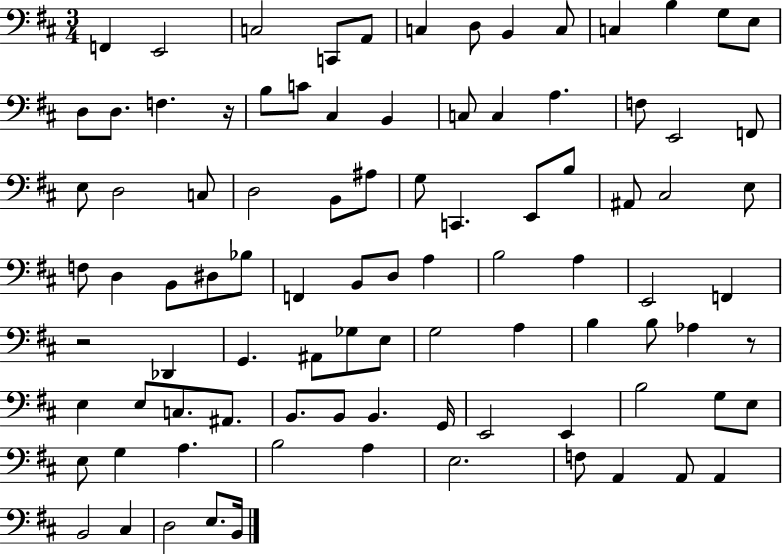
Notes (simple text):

F2/q E2/h C3/h C2/e A2/e C3/q D3/e B2/q C3/e C3/q B3/q G3/e E3/e D3/e D3/e. F3/q. R/s B3/e C4/e C#3/q B2/q C3/e C3/q A3/q. F3/e E2/h F2/e E3/e D3/h C3/e D3/h B2/e A#3/e G3/e C2/q. E2/e B3/e A#2/e C#3/h E3/e F3/e D3/q B2/e D#3/e Bb3/e F2/q B2/e D3/e A3/q B3/h A3/q E2/h F2/q R/h Db2/q G2/q. A#2/e Gb3/e E3/e G3/h A3/q B3/q B3/e Ab3/q R/e E3/q E3/e C3/e. A#2/e. B2/e. B2/e B2/q. G2/s E2/h E2/q B3/h G3/e E3/e E3/e G3/q A3/q. B3/h A3/q E3/h. F3/e A2/q A2/e A2/q B2/h C#3/q D3/h E3/e. B2/s